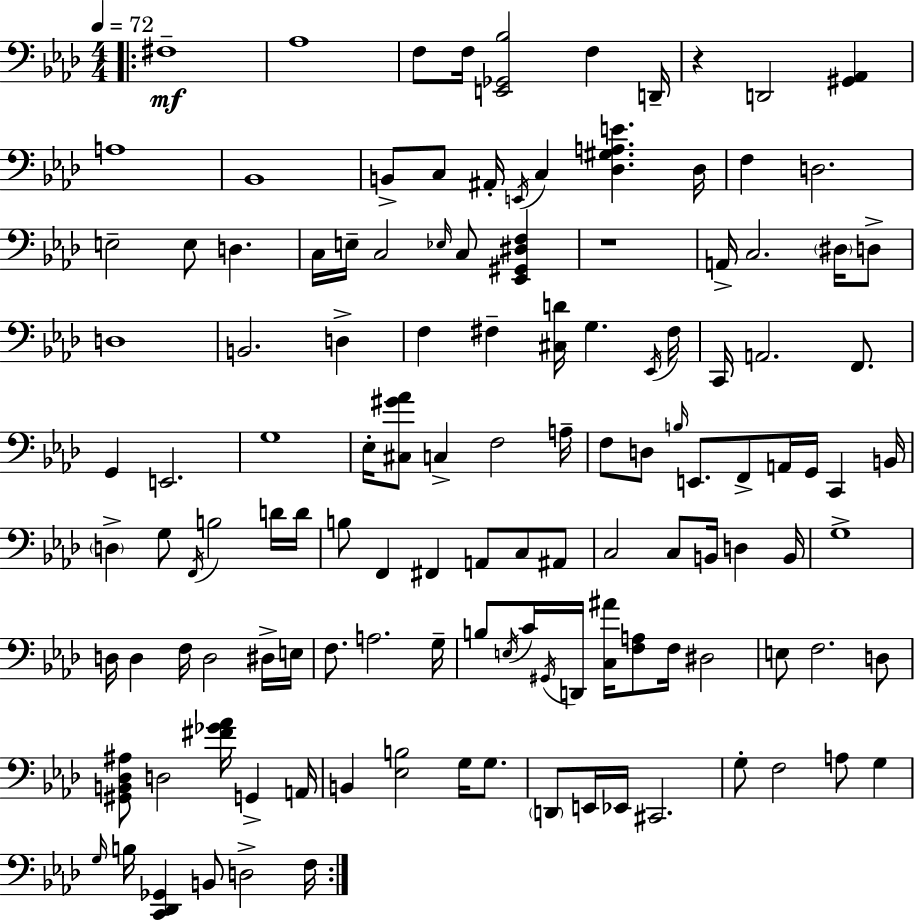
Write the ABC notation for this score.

X:1
T:
M:4/4
L:1/8
Q:1/4=72
K:Ab clef=bass
|: !mf!!tenuto!^F,8 | A,8 | F, F,/2 [=E,,_G,,B,]4 F,2 !tenuto!=D,,/2 | z2 =D,,4 [^G,,A,,]2 |
=A,8 | B,,8 | !accent!=B,, C, .^A,,/2 {/=E,,/2} C,2 [D,^G,=A,=E]3 D,/2 | F,2 =D,6 |
!tenuto!=E,4 =E, =D,3 | C,/2 !tenuto!=E,/2 C,4 {_E,/2} C, [_E,,^G,,^D,F,]2 | z8 | !accent!=A,,/2 C,6 ^D,/2 !accent!=D, |
=D,8 | =B,,6 !accent!=D,2 | F,2 !tenuto!^F,2 [^C,=D]/2 G,3 {/E,,/2} ^F,/2 | C,,/2 =A,,6 F,,3/2 |
G,,2 =E,,6 | G,8 | .E,/2 [^C,^GA] !accent!=C,2 F,4 !tenuto!=A,/2 | F, =D, {=B,/2} =E,,3/2 !accent!F,, =A,,/2 G,,/2 C,,2 =B,,/2 |
!accent!=D,2 G, {/F,,/2} =B,4 =D/2 =D/2 | =B, F,,2 ^F,,2 =A,, C, ^A,, | C,4 C, =B,,/2 =D,2 =B,,/2 | !accent!G,8 |
=D,/2 =D,2 F,/2 =D,4 !accent!^D,/2 =E,/2 | F,3/2 =A,6 !tenuto!G,/2 | =B, {/=E,/2} C/2 {/^G,,/2} =D,,/2 [C,^A]/2 [F,=A,] F,/2 ^D,4 | =E, F,6 =D, |
[^G,,=B,,D,^A,] =D,4 [^F_G_A]/2 !accent!=G,,2 =A,,/2 | =B,,2 [E,=B,]4 G,/2 G,3/2 | =D,, =E,,/2 _E,,/2 ^C,,6 | .G, F,4 =A, G,2 |
{G,/2} =B,/2 [C,,D,,_G,,]2 =B,, !accent!=D,4 F,/2 :|